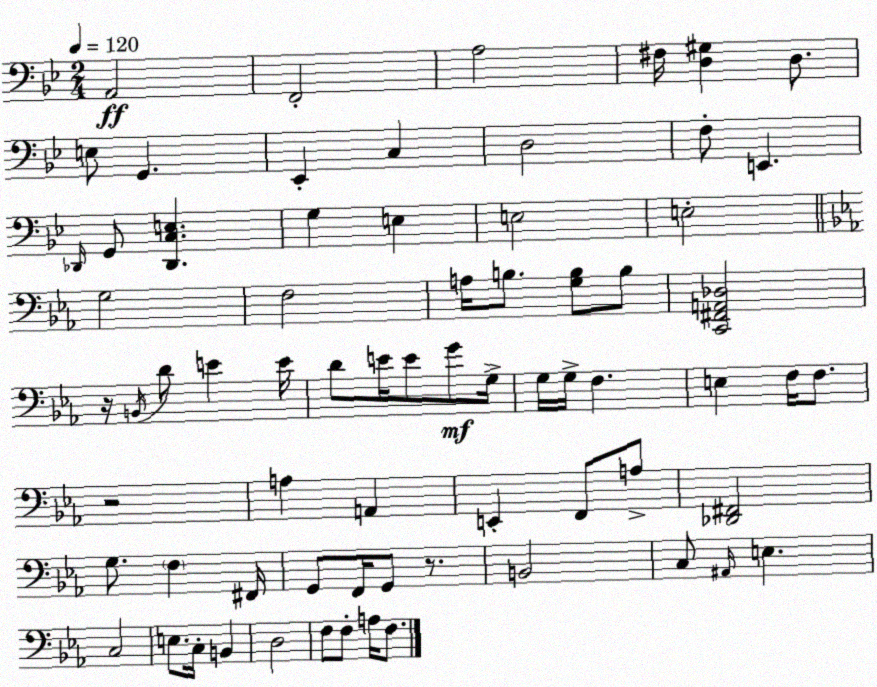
X:1
T:
M:2/4
L:1/8
Q:1/4=120
K:Bb clef=bass
!ff!A,,4 | .F,,4 | A,4 | ^F,/2 [D,^G,]2 D,3/2 |
=E, G,,3 | .E,,2 C,2 | D,4 | .F, =E,,3 |
{_D,,/2} G,, [_D,,C,=E,]3 | G,2 =E,2 | =E,4 | .=E,4 ||
K:Eb clef=bass
G,4 | F,4 | =A,/2 =B,3/2 [G,=B,] =B, | [C,,^F,,=A,,_D,]4 |
z/2 {/=B,,/2} D =E2 =E/2 | D =E/2 =E !mf!G !accent!G,/2 | G,/2 !accent!G,/2 F,3 | =E,2 F,/2 F,3/2 |
z4 | =A,2 =A,,2 | .=E,,2 F,, !accent!=A, | [_D,,^F,,]4 |
G,3/2 F,2 ^F,,/2 | G,, F,,/2 G,, z3/2 | =B,,4 | C, {^A,,/2} =E,3 |
C,4 | =E,3/2 .C,/2 =B,,2 | D,4 | F, .F, =A,/2 F,3/2 |]